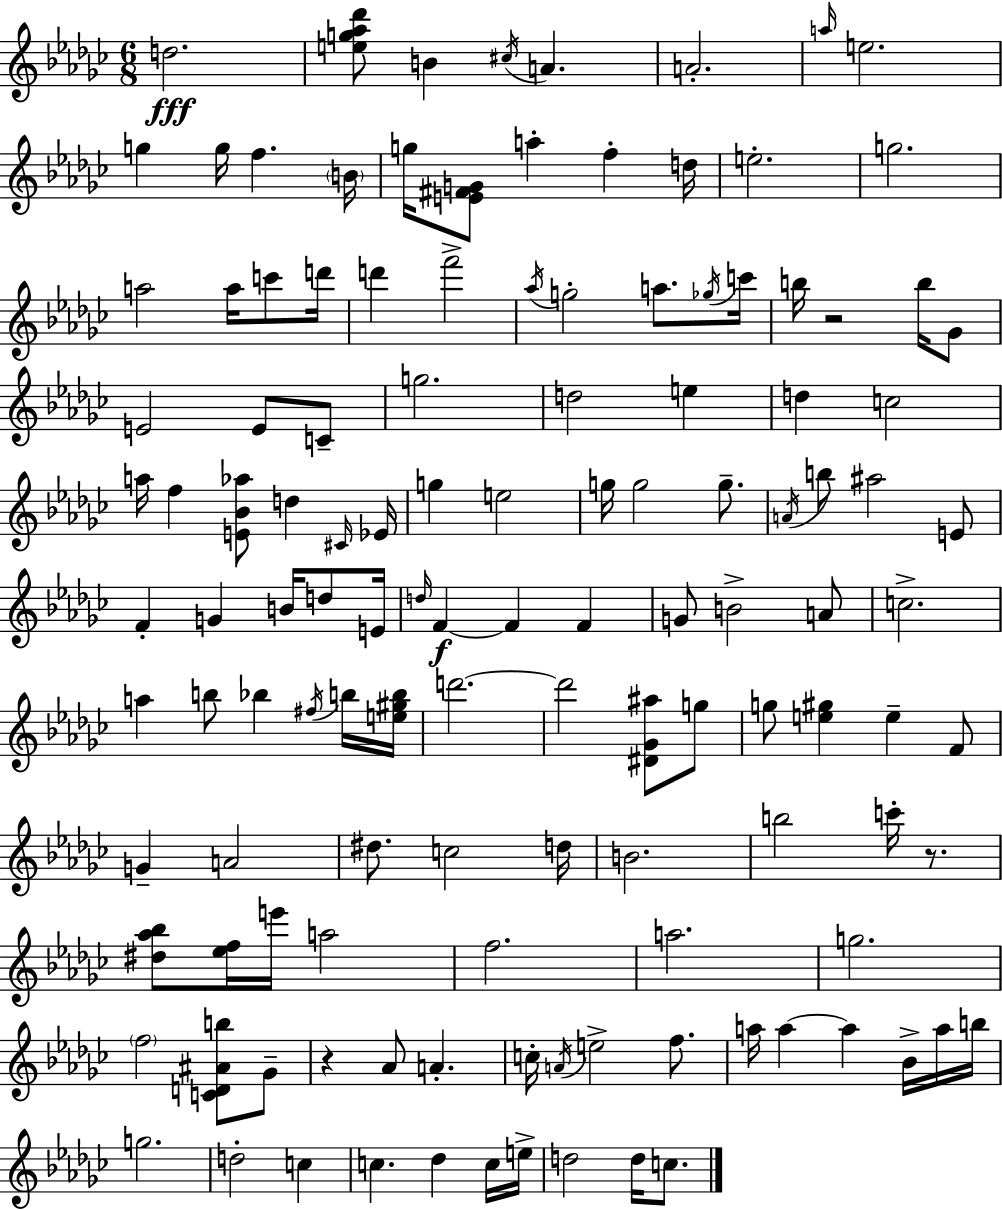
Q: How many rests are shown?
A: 3